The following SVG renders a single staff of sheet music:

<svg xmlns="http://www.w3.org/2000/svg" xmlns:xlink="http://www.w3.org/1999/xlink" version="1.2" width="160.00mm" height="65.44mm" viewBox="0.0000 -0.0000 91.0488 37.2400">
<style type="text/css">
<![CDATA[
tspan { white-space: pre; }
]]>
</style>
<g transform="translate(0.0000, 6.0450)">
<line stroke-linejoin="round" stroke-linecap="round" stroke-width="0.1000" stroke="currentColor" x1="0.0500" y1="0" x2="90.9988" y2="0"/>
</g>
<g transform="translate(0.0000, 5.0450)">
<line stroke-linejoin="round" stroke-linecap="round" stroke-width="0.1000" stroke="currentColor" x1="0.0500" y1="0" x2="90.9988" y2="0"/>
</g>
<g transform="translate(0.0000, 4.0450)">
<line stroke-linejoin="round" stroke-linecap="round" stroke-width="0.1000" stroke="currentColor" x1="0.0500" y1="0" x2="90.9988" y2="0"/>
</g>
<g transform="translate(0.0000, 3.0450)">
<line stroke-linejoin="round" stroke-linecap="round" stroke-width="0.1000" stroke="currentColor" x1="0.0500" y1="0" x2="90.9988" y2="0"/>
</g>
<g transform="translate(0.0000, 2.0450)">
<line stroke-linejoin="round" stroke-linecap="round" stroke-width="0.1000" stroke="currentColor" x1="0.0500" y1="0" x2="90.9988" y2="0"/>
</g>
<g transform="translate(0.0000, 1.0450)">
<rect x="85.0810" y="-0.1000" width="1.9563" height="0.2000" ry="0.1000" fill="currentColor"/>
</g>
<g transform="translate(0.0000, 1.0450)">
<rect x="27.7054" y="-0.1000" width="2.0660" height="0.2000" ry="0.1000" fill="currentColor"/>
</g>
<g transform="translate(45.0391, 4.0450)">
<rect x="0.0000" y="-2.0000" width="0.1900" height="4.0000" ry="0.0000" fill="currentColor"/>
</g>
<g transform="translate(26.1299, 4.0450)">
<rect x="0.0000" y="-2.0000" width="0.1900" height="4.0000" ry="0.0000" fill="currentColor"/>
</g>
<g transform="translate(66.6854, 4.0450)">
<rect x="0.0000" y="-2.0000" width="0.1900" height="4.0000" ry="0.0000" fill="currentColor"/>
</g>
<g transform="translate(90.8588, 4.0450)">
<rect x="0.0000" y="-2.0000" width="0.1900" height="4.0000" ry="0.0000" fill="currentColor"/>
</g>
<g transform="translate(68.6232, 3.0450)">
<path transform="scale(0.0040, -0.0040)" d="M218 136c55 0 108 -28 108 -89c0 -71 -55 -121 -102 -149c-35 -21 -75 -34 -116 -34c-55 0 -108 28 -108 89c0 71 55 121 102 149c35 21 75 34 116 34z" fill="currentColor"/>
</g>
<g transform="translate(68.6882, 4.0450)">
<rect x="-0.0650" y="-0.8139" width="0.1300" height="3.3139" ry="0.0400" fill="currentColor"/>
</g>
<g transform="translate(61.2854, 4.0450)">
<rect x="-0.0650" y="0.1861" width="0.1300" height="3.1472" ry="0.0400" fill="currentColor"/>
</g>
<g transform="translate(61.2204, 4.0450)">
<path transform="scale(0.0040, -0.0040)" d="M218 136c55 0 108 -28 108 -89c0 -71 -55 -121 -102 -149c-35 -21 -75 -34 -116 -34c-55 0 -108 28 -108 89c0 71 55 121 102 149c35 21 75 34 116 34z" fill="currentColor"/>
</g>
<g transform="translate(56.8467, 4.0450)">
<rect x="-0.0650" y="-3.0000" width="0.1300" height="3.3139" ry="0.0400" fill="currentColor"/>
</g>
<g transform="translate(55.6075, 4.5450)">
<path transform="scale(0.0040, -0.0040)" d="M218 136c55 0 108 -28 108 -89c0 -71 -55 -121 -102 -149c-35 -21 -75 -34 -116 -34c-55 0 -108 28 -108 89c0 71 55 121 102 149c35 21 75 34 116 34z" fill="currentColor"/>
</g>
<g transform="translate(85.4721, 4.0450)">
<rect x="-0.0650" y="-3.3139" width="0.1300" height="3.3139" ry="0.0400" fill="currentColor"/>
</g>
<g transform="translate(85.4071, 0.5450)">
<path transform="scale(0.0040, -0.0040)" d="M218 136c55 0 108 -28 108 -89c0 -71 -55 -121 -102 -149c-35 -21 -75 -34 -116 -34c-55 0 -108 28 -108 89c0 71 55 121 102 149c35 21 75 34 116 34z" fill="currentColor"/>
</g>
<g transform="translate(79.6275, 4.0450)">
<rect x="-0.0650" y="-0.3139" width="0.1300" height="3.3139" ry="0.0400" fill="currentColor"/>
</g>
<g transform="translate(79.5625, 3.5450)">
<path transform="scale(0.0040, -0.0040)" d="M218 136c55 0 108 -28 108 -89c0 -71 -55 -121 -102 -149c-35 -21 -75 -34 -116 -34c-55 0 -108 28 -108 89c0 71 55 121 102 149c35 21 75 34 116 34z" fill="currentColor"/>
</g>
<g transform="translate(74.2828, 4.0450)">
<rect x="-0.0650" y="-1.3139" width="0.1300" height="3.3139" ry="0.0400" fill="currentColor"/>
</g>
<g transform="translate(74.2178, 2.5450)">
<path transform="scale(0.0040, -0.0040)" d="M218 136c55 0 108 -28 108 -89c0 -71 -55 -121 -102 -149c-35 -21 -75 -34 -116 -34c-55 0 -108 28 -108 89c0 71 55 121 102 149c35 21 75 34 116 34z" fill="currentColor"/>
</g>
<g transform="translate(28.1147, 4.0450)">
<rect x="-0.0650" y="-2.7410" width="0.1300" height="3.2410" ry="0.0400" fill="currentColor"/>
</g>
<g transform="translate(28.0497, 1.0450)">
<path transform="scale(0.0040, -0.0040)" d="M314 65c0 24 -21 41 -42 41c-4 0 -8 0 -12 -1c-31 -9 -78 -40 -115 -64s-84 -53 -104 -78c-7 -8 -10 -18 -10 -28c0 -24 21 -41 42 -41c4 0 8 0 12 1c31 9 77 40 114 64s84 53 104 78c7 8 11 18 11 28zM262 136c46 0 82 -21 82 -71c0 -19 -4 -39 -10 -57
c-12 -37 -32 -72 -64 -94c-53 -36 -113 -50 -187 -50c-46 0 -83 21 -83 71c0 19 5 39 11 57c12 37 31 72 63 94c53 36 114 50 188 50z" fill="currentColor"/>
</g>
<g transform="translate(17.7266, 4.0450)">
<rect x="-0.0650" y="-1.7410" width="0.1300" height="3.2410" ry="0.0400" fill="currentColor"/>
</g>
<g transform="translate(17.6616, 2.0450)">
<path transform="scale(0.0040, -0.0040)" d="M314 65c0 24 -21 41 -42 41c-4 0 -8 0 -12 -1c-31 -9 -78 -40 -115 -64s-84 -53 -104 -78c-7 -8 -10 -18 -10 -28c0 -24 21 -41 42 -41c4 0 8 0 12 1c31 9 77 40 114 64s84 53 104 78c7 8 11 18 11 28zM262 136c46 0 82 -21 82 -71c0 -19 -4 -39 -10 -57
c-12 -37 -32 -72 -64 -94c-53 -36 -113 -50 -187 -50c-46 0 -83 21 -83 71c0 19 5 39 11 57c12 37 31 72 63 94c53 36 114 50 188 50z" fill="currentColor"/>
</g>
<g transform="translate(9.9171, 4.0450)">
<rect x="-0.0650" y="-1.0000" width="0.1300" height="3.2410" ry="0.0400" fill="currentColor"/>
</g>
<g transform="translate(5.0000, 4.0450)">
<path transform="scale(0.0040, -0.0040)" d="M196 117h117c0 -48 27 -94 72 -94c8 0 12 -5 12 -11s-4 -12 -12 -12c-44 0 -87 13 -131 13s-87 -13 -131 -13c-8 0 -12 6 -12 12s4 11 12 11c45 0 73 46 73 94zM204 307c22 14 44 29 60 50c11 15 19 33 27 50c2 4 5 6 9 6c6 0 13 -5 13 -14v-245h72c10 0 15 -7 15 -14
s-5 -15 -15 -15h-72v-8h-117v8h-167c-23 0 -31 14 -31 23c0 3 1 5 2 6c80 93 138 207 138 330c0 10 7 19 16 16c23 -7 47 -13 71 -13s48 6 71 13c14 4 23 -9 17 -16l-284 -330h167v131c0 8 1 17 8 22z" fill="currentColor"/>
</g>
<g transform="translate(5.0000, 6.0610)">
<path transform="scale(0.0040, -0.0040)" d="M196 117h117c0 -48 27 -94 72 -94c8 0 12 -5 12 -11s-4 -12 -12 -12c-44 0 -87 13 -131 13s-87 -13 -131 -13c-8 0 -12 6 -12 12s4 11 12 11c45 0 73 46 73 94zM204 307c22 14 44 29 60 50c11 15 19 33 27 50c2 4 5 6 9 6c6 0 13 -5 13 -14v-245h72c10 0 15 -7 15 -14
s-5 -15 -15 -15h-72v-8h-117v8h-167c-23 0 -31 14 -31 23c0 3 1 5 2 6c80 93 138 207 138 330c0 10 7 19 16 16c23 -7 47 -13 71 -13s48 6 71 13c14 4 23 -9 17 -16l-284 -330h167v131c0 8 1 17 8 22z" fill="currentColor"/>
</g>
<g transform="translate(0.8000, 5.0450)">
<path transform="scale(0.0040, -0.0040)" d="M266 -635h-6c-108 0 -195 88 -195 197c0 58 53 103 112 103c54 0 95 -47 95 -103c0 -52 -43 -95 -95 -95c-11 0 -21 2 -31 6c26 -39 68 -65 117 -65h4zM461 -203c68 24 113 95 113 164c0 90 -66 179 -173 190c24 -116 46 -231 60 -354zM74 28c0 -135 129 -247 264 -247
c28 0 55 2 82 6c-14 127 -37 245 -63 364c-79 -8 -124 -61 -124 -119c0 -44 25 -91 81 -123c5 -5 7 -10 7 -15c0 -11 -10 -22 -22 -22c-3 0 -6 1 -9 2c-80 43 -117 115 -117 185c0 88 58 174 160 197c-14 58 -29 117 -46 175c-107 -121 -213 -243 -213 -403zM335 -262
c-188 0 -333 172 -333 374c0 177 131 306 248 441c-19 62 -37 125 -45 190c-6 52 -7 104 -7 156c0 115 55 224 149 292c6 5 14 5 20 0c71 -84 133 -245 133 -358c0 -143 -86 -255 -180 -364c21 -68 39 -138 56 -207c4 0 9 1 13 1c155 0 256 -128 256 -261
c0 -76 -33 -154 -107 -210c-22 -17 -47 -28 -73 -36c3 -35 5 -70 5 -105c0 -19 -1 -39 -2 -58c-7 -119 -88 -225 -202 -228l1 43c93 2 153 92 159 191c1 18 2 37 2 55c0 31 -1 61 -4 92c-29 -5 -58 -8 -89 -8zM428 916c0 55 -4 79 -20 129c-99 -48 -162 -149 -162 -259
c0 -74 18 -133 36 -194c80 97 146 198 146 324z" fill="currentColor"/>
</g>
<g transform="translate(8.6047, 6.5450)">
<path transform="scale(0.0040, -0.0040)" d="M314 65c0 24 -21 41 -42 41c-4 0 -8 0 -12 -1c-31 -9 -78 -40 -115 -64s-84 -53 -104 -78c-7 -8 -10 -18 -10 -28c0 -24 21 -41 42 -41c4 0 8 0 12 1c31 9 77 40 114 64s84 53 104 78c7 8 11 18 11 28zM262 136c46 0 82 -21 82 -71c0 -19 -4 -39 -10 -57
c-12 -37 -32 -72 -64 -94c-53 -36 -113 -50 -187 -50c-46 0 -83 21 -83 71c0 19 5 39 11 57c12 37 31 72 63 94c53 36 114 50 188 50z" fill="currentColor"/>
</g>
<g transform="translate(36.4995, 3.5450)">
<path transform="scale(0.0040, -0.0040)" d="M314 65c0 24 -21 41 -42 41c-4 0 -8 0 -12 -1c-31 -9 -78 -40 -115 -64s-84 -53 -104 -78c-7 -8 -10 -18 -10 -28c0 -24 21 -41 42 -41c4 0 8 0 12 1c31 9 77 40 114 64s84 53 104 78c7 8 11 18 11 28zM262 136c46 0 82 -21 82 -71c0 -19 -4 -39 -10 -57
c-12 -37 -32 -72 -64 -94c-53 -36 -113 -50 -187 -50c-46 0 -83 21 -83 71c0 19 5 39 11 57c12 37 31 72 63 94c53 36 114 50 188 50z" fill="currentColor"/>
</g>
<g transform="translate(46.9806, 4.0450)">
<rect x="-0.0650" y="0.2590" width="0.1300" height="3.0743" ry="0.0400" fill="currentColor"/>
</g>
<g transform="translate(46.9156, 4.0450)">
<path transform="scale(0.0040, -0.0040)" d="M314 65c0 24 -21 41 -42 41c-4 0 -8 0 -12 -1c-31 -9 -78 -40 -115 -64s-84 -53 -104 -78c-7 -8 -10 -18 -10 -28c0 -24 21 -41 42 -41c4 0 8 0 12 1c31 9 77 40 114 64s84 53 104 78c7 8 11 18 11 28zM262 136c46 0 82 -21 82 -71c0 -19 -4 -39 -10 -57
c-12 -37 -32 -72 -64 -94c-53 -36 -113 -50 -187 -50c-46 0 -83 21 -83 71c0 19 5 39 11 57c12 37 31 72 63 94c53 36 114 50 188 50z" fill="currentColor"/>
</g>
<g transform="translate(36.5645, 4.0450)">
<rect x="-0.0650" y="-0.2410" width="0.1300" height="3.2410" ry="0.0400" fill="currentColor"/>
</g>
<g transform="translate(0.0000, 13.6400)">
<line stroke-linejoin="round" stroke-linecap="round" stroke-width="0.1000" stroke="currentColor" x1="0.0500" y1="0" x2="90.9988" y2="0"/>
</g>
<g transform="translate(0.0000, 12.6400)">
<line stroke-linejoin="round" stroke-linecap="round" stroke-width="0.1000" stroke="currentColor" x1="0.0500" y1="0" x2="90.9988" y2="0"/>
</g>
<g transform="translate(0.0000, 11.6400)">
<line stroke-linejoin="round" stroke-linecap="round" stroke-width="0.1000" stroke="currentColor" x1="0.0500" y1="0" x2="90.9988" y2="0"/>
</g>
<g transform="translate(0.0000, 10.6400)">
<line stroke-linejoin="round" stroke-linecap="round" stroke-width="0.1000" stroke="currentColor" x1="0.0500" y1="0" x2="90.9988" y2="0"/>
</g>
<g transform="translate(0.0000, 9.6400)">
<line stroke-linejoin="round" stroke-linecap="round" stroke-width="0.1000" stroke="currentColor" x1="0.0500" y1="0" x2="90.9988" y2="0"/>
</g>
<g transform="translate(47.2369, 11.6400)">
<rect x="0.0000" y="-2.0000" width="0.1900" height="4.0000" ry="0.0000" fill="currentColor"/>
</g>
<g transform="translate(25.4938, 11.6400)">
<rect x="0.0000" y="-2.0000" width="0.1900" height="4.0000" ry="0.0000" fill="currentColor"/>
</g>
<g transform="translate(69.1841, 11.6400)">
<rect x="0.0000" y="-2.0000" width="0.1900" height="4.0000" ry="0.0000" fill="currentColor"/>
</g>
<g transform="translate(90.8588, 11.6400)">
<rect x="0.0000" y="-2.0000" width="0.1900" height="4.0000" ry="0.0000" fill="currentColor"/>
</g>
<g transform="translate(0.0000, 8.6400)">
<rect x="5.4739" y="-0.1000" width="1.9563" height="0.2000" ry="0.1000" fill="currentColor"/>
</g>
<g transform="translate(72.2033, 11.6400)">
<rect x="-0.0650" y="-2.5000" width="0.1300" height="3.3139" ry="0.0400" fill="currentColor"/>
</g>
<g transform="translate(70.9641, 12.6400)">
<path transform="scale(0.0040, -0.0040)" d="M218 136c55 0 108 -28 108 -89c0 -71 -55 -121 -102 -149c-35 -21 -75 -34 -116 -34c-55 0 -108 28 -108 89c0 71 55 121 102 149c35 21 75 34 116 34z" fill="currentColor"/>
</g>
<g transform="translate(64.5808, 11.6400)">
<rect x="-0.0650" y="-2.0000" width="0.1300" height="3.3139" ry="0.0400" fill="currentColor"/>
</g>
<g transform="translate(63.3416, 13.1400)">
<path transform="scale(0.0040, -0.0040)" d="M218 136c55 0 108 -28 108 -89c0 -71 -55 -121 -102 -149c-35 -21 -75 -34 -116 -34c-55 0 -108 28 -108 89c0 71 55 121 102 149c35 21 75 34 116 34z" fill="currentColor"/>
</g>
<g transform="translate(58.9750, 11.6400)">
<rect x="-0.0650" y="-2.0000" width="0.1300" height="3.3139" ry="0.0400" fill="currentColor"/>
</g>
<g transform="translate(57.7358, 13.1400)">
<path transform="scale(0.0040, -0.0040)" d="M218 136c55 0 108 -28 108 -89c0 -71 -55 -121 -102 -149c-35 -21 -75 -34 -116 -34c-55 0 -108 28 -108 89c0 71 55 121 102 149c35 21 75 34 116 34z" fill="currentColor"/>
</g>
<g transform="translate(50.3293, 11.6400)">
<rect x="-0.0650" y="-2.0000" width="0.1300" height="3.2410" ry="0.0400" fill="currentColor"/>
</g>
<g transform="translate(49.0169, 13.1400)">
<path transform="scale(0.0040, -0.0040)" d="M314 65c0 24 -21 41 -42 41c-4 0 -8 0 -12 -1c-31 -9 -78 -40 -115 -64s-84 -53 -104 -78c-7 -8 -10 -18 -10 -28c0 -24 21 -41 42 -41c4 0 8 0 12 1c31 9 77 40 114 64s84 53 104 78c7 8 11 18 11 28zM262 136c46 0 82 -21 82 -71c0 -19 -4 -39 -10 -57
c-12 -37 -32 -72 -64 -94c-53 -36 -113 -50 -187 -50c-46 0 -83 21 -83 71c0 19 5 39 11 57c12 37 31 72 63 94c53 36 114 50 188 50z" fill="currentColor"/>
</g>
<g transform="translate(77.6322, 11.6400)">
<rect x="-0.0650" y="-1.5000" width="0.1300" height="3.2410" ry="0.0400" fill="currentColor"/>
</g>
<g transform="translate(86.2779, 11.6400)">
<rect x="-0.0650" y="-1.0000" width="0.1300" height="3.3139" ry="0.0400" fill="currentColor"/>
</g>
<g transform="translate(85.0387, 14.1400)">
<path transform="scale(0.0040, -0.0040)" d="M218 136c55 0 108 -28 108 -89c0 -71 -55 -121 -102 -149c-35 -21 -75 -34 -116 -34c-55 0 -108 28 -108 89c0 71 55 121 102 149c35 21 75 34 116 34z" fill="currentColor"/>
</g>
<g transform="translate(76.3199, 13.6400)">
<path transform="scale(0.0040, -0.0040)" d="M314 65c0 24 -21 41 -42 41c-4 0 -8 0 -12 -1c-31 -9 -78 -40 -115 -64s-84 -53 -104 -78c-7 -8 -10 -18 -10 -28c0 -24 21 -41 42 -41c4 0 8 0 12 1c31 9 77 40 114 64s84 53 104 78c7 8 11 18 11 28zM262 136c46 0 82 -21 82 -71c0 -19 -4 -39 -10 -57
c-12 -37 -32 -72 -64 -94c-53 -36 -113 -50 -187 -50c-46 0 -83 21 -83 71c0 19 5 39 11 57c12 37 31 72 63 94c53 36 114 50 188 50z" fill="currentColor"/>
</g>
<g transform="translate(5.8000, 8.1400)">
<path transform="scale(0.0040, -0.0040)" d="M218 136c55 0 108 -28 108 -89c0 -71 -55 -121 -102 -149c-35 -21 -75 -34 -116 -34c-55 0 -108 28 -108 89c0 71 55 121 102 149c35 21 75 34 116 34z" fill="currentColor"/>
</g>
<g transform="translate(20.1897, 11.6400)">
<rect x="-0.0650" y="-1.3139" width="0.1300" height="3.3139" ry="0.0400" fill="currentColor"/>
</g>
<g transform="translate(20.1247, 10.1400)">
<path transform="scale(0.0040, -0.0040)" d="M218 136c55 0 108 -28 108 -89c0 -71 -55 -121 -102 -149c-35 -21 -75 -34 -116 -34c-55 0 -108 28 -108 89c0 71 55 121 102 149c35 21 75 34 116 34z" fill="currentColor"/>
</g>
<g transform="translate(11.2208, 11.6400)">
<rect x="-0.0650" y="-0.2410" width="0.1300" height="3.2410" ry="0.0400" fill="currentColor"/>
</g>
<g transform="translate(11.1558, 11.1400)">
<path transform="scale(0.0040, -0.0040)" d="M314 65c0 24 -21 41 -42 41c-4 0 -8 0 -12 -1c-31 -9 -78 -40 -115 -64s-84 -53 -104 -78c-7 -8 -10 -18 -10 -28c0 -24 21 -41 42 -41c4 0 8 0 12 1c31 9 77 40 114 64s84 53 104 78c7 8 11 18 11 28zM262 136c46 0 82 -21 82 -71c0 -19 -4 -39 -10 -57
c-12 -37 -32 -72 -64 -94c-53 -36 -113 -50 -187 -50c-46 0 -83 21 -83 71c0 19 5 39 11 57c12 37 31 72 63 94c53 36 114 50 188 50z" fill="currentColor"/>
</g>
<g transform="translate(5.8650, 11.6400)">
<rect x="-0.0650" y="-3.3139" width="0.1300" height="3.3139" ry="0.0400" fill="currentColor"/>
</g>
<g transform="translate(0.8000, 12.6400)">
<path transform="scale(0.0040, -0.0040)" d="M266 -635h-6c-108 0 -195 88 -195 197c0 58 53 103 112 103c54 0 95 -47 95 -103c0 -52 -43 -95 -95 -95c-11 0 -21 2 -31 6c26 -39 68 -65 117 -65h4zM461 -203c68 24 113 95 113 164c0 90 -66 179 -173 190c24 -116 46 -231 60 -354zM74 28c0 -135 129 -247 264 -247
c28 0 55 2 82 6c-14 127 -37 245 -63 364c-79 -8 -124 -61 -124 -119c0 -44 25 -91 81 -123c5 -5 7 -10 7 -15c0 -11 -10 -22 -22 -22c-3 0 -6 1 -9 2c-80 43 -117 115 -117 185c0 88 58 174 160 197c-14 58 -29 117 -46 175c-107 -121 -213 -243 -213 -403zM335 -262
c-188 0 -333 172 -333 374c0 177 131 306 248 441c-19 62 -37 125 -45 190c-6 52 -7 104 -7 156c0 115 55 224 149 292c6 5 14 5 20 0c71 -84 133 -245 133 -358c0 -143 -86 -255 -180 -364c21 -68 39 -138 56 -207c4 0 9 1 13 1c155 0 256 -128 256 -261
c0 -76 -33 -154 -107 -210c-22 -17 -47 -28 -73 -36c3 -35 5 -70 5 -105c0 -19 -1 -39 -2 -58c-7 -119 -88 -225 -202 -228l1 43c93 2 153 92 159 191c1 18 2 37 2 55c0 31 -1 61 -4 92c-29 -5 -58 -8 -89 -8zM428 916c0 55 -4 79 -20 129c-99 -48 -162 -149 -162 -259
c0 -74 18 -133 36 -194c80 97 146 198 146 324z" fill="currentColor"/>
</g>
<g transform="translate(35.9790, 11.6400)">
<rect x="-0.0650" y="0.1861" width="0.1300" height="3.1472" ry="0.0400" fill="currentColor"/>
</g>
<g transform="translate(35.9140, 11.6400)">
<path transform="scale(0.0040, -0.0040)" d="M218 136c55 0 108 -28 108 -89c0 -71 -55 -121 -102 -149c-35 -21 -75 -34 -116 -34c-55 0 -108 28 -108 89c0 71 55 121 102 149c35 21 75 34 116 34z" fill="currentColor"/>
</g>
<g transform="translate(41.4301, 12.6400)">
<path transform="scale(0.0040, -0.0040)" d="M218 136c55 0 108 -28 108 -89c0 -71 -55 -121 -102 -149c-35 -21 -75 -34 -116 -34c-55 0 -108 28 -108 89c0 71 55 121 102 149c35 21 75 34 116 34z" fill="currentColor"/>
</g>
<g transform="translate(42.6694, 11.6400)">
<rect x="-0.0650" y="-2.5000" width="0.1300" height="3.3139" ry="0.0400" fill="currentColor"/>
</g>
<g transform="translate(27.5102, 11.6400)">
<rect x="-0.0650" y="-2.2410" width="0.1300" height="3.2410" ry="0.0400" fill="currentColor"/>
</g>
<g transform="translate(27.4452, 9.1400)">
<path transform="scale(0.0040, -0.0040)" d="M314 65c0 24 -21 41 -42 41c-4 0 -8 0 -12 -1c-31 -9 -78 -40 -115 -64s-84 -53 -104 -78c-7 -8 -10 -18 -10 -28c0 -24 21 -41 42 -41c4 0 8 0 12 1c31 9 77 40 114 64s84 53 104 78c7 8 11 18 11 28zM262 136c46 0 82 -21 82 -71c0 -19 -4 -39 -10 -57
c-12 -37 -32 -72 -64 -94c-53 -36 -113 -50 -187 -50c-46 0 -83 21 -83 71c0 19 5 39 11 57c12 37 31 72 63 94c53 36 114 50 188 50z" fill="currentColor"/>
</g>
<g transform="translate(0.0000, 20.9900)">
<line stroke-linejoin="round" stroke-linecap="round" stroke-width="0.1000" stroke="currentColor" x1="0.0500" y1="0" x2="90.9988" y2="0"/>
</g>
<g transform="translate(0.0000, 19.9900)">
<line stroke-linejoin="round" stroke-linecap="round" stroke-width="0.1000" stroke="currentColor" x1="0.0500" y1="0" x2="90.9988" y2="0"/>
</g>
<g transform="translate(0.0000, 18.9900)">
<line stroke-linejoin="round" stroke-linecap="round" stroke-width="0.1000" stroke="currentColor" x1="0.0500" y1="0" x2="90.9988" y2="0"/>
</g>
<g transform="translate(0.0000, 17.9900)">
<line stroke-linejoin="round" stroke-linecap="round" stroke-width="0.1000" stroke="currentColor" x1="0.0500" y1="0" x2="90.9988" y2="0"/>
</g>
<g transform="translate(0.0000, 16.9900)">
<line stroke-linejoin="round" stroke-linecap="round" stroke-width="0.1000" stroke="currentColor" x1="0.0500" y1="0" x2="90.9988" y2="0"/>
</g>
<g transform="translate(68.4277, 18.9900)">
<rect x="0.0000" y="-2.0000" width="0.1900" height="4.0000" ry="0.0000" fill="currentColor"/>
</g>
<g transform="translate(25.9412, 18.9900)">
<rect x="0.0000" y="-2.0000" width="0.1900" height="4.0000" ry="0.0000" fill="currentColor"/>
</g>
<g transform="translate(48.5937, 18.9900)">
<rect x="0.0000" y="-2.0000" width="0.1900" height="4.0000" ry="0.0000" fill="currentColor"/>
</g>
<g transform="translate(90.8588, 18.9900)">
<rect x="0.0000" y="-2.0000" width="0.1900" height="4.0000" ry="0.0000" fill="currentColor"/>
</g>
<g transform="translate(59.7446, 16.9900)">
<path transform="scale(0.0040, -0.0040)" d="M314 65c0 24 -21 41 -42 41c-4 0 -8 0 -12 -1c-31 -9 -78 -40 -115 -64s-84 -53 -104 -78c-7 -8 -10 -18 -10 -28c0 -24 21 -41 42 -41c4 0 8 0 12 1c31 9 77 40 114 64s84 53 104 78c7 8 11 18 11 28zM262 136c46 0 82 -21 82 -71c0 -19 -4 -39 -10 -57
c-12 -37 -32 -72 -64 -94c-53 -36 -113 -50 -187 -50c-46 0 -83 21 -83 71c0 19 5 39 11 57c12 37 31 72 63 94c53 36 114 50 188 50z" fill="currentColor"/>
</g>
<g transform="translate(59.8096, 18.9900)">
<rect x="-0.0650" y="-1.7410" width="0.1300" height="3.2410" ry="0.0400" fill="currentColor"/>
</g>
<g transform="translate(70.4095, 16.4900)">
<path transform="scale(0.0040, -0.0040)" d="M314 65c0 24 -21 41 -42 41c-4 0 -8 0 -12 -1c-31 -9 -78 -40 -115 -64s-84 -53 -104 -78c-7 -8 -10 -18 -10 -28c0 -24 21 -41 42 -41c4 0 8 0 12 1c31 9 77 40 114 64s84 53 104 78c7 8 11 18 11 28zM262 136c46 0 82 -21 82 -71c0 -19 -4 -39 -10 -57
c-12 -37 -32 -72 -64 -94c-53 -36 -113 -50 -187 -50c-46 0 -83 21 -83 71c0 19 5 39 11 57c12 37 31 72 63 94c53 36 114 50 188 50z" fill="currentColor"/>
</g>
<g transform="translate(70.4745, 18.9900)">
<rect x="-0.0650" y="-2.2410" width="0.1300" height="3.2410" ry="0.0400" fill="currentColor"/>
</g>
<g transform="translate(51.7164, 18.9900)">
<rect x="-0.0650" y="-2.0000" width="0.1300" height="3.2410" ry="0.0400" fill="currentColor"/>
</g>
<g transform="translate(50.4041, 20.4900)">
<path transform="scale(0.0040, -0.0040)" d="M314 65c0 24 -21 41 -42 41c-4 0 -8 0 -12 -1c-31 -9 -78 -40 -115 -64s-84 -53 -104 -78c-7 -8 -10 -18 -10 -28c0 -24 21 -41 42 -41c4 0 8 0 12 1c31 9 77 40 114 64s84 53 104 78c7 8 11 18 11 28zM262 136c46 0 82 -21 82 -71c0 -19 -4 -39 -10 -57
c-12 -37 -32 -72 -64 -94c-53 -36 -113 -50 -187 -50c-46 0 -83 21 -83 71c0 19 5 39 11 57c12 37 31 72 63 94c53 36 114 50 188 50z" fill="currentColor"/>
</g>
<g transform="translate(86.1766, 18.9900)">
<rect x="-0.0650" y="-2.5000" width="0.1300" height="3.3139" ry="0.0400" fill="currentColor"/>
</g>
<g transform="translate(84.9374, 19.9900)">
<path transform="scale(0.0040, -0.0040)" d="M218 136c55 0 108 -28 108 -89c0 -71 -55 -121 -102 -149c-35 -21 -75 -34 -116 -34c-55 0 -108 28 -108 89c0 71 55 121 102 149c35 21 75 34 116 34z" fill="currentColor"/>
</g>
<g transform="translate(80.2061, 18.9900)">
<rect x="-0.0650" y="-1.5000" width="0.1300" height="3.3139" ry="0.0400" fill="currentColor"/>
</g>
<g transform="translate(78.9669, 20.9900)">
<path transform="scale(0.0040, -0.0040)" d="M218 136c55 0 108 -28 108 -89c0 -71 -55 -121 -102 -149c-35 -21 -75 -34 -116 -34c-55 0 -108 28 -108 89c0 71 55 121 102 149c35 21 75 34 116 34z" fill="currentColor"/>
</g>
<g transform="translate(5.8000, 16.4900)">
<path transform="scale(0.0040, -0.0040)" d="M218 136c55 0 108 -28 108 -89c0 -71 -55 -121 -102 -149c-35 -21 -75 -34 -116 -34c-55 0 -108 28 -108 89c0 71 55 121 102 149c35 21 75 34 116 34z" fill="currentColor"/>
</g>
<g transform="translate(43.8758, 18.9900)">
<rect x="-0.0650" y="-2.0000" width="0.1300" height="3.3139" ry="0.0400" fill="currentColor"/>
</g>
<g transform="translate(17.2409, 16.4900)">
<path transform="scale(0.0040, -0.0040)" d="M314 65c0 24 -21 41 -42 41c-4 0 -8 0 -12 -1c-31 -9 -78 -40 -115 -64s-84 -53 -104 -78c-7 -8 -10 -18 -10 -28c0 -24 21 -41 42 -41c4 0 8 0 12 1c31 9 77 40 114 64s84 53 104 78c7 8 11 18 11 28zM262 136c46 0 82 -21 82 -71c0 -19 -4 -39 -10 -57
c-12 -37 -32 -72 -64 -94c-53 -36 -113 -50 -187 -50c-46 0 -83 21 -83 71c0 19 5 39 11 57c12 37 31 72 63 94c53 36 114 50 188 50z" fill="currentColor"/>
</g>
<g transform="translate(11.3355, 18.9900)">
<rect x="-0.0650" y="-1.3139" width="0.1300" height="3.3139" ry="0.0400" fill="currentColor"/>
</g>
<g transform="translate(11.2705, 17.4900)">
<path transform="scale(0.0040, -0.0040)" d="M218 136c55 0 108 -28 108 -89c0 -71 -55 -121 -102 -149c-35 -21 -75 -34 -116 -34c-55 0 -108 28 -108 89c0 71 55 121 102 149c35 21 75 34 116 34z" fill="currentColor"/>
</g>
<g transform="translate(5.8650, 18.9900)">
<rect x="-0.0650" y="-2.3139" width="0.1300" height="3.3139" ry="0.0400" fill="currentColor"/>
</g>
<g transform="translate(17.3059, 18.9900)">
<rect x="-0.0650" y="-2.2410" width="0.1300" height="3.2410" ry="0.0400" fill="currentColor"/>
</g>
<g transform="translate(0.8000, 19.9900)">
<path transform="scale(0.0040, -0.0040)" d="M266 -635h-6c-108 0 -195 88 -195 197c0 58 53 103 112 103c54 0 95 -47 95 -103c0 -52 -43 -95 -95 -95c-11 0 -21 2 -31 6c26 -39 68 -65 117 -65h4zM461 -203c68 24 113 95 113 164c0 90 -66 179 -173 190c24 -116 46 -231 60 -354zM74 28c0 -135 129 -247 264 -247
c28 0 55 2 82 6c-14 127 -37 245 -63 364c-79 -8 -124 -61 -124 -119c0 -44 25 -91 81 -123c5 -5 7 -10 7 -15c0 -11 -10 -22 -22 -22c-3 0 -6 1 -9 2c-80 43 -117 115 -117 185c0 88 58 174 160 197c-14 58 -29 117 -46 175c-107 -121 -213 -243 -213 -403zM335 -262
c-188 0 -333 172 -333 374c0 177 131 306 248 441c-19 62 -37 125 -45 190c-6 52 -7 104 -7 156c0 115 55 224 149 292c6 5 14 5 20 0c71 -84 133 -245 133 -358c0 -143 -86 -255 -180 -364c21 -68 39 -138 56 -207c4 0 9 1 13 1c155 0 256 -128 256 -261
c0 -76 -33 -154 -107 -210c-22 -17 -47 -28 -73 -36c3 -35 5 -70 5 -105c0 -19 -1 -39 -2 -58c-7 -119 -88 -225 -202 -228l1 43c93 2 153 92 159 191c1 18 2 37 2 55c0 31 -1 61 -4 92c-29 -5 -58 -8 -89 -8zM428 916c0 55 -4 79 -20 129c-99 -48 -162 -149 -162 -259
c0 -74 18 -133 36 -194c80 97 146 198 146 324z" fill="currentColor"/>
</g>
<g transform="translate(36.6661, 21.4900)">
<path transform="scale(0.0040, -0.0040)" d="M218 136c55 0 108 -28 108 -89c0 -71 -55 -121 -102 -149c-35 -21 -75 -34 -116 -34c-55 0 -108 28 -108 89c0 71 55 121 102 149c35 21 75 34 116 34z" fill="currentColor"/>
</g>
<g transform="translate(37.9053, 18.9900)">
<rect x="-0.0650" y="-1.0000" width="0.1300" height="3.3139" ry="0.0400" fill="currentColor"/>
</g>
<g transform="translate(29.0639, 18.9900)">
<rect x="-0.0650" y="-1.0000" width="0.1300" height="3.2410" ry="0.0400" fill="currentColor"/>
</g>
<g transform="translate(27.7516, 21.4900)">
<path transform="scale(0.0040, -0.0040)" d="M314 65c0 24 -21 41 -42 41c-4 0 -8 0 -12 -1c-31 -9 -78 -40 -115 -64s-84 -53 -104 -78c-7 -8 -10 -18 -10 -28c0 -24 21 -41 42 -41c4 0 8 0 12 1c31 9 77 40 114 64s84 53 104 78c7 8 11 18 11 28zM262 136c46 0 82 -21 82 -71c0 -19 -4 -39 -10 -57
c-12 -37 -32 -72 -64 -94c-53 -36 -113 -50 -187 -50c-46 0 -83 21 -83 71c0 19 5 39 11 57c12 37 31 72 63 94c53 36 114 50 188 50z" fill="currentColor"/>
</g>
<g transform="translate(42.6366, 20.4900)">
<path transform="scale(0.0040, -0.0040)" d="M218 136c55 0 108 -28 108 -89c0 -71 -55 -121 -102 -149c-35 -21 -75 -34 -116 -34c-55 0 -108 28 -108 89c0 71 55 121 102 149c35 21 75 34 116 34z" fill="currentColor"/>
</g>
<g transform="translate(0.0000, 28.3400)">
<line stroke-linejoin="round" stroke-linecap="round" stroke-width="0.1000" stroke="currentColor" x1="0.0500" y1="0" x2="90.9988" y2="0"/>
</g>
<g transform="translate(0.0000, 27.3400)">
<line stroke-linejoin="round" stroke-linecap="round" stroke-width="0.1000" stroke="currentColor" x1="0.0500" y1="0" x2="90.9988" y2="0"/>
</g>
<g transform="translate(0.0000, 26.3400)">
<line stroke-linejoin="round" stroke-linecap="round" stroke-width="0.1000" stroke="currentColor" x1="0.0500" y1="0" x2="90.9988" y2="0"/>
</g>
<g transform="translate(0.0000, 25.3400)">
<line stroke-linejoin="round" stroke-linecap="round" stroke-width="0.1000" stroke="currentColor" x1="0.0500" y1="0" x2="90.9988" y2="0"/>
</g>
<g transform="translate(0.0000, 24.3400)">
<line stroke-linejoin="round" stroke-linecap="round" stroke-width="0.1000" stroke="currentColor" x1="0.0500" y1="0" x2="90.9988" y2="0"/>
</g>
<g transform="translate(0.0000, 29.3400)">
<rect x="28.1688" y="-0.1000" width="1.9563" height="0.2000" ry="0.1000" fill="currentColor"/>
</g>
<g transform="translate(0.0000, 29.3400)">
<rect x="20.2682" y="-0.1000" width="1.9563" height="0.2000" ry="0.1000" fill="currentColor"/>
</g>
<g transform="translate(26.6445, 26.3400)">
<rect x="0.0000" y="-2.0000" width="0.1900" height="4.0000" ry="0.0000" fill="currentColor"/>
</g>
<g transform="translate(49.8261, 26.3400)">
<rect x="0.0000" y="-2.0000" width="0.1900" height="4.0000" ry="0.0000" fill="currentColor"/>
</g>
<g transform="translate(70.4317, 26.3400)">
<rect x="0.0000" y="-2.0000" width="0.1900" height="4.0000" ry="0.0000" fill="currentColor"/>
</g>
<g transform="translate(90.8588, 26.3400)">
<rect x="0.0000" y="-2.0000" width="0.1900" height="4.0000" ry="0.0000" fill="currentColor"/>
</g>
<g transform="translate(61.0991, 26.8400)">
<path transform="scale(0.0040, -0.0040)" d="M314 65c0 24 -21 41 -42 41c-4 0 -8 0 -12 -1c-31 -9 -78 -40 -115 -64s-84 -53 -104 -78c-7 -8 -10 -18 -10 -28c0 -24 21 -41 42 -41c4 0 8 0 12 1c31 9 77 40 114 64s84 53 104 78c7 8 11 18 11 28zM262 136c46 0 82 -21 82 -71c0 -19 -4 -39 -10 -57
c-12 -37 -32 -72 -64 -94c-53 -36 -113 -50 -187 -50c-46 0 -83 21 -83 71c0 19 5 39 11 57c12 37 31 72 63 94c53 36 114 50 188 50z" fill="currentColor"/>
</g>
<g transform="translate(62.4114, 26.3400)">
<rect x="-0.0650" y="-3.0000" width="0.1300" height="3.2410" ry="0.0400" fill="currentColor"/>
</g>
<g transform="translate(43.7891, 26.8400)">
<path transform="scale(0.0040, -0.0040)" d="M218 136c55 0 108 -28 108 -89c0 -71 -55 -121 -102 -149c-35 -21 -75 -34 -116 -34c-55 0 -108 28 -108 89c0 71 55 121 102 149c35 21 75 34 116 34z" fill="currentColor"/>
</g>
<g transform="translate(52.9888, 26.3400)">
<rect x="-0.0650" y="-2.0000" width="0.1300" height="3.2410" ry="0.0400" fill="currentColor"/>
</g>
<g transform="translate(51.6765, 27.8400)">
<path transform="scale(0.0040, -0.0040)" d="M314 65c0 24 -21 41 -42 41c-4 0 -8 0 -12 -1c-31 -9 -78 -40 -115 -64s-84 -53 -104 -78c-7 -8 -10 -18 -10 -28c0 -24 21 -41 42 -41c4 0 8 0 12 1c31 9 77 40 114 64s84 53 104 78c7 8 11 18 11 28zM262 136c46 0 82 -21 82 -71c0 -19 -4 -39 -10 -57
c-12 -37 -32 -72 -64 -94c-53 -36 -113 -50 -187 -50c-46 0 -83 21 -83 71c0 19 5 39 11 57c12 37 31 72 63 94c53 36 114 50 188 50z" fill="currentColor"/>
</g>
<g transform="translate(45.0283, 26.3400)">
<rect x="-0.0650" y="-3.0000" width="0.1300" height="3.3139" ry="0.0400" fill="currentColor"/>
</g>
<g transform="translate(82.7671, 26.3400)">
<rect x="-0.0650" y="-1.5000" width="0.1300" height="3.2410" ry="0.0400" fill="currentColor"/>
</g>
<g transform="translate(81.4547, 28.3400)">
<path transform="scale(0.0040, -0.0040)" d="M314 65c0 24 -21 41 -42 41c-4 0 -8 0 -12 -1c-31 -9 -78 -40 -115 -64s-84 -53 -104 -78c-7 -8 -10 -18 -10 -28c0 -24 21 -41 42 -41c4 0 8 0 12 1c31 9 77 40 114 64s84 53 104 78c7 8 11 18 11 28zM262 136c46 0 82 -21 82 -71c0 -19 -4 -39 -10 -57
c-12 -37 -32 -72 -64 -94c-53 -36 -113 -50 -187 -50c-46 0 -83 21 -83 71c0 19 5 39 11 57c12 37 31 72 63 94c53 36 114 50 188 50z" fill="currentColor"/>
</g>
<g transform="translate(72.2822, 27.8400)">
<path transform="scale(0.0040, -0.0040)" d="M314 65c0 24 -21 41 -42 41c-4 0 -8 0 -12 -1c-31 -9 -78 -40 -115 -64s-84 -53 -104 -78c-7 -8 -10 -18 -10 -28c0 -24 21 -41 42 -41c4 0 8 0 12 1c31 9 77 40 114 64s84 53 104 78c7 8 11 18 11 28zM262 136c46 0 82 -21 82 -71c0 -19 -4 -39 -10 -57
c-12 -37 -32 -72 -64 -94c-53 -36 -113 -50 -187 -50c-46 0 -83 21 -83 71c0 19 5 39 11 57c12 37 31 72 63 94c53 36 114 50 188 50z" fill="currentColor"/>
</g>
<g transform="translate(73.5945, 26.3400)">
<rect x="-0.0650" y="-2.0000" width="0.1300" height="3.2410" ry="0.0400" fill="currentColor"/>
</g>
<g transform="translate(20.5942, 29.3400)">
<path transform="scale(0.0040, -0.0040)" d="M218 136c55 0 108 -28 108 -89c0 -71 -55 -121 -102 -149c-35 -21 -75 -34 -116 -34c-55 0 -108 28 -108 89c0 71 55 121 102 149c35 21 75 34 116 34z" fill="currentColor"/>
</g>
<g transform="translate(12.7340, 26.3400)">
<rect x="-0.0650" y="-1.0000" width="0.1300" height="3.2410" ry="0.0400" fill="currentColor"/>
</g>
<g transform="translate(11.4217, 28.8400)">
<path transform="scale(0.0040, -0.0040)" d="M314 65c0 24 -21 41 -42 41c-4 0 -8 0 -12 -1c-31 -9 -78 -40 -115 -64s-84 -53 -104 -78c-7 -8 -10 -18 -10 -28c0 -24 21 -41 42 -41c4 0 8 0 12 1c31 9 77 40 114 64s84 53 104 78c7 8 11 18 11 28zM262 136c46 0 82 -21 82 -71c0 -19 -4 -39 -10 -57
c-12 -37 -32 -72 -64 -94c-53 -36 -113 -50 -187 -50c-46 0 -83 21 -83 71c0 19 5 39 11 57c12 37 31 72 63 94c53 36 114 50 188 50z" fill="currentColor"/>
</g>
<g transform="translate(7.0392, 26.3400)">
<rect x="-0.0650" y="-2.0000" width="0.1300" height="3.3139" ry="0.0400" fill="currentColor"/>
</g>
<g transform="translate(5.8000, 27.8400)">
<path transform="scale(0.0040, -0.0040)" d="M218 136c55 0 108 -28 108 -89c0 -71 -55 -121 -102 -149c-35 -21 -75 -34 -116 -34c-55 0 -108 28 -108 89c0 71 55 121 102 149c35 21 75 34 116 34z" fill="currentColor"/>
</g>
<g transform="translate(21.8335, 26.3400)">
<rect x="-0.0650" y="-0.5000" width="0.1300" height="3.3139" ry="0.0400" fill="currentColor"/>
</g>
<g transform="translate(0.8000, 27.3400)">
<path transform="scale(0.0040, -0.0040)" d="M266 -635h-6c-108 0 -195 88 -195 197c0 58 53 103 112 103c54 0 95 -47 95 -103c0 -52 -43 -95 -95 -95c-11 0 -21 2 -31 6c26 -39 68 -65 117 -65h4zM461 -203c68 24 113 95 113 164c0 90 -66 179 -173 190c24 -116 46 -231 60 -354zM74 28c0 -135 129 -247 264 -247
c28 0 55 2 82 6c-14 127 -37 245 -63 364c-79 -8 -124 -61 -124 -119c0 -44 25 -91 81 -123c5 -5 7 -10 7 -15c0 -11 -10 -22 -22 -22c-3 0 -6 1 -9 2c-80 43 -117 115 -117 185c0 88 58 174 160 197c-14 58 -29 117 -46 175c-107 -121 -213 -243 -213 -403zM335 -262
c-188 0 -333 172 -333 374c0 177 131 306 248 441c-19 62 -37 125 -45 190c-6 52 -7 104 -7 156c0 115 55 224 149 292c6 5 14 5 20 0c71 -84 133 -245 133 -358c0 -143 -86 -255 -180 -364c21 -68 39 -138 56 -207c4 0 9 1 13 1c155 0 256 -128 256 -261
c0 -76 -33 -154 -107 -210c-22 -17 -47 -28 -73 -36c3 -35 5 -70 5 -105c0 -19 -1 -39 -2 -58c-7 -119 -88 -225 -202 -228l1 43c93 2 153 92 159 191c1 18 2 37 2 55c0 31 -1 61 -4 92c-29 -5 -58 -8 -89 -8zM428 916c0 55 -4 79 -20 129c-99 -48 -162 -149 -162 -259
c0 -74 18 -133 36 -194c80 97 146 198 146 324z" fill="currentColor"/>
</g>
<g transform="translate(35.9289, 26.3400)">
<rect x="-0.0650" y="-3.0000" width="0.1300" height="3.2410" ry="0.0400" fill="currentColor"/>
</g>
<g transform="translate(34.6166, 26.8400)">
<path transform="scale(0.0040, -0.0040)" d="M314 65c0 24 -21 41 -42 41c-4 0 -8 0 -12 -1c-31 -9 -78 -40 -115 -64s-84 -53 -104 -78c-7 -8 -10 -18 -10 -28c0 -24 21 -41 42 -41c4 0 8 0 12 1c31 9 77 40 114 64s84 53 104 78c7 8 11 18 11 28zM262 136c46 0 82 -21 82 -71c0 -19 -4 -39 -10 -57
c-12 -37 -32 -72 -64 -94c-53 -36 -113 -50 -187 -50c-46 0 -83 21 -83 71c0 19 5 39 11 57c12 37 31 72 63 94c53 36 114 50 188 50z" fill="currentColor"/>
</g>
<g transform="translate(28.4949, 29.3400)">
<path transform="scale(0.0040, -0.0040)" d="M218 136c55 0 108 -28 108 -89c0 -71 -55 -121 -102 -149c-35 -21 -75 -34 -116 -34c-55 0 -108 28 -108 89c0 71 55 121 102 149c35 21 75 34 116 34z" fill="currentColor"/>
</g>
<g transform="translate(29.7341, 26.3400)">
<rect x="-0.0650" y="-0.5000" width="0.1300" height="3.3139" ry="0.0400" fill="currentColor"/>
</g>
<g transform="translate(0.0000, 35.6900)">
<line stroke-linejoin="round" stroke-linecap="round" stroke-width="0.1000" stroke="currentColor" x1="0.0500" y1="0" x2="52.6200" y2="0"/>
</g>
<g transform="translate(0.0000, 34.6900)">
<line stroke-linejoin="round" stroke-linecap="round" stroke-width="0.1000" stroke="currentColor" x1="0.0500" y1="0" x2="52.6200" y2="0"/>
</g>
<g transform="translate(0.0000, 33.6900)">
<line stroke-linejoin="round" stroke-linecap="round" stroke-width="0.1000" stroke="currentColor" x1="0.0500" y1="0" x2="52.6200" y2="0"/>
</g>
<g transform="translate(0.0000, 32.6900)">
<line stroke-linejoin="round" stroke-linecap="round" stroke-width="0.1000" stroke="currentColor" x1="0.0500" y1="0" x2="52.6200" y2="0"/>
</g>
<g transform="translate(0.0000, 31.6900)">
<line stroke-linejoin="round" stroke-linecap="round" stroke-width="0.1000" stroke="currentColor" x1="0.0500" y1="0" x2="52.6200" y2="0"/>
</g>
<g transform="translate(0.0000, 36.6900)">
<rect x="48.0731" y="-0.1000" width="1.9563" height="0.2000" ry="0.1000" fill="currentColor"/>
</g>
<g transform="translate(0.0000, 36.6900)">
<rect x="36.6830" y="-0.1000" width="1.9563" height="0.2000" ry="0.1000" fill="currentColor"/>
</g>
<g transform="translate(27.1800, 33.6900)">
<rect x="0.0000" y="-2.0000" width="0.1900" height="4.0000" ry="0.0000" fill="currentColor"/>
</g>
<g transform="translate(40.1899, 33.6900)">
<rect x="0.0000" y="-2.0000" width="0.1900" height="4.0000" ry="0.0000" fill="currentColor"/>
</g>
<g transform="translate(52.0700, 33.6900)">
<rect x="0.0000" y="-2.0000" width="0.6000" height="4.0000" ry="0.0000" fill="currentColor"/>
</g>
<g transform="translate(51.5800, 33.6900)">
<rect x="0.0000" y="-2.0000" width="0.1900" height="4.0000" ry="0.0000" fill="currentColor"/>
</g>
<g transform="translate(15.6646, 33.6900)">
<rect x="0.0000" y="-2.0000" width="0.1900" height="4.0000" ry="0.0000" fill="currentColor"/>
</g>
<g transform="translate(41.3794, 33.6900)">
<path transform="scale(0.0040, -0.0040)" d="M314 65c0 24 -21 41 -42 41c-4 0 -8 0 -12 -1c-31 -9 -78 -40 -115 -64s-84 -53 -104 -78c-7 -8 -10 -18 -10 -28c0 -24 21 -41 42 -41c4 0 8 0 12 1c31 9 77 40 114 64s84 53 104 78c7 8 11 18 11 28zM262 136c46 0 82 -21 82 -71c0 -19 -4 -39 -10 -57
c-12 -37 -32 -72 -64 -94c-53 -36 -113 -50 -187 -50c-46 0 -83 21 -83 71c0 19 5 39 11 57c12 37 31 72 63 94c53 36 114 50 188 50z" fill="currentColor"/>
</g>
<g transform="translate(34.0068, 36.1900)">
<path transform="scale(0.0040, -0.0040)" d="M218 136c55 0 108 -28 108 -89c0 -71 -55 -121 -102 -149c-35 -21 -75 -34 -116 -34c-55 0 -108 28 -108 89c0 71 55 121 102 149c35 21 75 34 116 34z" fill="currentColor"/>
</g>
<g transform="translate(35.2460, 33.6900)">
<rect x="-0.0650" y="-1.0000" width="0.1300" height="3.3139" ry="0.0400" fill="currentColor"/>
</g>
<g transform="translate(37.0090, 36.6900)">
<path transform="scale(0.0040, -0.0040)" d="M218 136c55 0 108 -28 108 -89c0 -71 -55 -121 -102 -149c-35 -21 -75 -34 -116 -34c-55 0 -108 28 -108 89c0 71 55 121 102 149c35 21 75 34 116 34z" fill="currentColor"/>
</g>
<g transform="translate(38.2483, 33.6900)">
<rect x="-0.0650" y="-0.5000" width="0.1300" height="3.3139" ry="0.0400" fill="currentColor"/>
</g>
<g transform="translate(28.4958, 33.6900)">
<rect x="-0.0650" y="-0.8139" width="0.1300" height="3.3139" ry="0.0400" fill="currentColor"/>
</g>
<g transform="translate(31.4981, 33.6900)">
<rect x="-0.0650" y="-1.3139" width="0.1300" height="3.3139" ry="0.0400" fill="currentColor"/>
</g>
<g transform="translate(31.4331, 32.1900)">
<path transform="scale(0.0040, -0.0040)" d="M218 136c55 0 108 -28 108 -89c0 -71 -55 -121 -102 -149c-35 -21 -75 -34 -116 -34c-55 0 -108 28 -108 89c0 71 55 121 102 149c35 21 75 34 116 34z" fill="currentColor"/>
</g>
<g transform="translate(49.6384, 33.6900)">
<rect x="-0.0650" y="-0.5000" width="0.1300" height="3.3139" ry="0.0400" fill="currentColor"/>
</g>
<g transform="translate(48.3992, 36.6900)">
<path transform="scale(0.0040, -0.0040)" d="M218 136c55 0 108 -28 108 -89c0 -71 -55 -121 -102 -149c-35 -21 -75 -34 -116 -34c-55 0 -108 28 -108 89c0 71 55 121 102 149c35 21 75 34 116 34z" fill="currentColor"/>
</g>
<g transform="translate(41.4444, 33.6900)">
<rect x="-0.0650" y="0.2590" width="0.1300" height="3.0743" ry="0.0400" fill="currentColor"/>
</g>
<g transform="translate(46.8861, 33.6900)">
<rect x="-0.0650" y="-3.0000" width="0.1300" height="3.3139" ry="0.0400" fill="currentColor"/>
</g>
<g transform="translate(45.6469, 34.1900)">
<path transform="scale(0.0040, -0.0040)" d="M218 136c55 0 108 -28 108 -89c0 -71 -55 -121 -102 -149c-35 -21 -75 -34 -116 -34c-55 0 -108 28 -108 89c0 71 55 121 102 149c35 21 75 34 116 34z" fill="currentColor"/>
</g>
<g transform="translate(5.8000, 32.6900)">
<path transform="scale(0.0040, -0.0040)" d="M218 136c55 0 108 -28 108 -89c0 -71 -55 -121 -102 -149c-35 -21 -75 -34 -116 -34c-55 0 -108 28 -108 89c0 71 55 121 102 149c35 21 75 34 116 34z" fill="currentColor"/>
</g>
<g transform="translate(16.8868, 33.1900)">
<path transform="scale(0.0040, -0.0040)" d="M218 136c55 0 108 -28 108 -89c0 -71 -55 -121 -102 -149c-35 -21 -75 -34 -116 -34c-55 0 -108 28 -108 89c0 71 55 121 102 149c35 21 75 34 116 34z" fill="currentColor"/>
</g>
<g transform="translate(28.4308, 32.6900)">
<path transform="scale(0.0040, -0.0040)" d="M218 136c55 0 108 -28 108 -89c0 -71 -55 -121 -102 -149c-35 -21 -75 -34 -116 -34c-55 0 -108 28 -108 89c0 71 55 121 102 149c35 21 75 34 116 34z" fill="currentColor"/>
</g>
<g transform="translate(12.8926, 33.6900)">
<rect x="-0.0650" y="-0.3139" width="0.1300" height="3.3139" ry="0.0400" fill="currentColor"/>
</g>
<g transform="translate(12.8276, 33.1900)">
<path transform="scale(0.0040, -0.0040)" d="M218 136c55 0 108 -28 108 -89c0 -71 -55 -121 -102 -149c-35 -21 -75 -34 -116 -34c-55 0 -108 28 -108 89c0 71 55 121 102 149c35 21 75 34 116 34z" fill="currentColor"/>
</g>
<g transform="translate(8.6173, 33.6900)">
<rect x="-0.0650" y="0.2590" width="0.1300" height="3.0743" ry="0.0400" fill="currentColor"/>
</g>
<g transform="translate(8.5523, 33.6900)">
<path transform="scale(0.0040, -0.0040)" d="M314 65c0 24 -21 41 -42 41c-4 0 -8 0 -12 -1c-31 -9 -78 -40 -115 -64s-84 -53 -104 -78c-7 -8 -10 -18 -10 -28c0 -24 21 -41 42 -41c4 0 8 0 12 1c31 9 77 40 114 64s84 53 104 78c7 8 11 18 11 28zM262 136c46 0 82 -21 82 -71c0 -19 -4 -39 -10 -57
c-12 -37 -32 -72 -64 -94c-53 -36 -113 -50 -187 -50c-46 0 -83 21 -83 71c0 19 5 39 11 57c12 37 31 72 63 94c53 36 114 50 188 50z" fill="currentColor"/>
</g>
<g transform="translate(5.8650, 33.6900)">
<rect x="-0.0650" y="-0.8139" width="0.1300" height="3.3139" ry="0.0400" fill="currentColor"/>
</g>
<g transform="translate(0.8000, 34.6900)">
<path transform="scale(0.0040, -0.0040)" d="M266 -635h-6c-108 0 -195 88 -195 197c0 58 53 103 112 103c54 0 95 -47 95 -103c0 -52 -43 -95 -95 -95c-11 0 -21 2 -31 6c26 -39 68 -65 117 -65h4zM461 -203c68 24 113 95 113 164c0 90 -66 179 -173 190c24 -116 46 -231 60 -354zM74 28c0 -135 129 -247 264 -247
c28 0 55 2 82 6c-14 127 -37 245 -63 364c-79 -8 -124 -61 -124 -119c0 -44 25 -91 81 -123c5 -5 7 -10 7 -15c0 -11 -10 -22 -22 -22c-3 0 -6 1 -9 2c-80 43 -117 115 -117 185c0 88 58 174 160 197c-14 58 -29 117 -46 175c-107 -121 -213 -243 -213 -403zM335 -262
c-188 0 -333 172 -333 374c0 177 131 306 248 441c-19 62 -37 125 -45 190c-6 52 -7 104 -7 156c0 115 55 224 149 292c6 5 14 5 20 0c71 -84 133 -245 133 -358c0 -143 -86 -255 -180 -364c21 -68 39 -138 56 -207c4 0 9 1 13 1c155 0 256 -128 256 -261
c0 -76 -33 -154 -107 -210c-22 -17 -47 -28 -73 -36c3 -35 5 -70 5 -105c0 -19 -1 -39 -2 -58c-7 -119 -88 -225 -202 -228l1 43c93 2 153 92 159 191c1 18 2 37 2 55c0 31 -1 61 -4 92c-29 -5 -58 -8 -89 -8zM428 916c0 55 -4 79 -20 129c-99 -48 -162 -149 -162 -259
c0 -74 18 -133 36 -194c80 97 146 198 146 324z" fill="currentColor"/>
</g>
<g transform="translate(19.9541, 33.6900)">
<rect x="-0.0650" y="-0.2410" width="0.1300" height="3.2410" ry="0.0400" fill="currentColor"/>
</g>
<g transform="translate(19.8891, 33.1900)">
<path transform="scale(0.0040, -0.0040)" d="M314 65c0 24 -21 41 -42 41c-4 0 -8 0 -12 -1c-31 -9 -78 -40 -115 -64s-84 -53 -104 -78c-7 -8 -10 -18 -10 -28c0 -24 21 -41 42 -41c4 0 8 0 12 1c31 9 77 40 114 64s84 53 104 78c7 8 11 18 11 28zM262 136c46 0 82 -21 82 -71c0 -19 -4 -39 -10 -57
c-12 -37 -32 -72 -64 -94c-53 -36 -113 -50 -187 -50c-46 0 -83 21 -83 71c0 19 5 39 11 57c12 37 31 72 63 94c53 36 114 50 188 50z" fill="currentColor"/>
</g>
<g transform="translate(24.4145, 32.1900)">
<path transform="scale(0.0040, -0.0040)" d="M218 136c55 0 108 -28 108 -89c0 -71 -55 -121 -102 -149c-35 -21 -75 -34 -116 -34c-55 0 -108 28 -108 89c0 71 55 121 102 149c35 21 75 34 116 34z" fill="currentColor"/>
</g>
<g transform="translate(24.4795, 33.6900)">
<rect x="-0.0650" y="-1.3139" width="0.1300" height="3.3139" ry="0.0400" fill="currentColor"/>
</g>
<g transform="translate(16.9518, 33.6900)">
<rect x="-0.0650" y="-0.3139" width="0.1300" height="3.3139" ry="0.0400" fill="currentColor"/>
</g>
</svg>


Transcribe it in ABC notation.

X:1
T:
M:4/4
L:1/8
K:C
D4 f4 | a4 c4 | B4 A2 B2 | d2 e2 c2 b2 |
b2 c4 e2 | g4 B2 G2 | F4 F2 F2 | G2 E4 D2 |
g2 e2 g4 | D4 D2 F2 | F4 f4 | g4 E2 G2 |
F2 D4 C2 | C2 A4 A2 | F4 A4 | F4 E4 |
d2 B4 c2 | c2 c4 e2 | d2 e2 D2 C2 | B4 A2 C2 |]